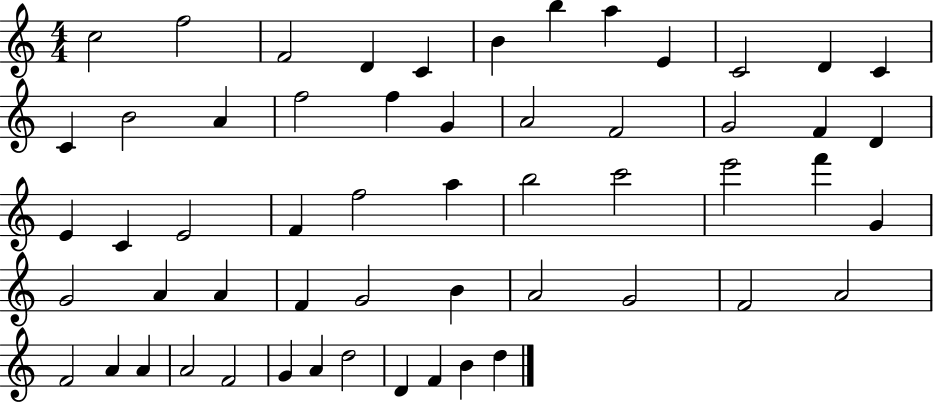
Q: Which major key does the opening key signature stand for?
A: C major